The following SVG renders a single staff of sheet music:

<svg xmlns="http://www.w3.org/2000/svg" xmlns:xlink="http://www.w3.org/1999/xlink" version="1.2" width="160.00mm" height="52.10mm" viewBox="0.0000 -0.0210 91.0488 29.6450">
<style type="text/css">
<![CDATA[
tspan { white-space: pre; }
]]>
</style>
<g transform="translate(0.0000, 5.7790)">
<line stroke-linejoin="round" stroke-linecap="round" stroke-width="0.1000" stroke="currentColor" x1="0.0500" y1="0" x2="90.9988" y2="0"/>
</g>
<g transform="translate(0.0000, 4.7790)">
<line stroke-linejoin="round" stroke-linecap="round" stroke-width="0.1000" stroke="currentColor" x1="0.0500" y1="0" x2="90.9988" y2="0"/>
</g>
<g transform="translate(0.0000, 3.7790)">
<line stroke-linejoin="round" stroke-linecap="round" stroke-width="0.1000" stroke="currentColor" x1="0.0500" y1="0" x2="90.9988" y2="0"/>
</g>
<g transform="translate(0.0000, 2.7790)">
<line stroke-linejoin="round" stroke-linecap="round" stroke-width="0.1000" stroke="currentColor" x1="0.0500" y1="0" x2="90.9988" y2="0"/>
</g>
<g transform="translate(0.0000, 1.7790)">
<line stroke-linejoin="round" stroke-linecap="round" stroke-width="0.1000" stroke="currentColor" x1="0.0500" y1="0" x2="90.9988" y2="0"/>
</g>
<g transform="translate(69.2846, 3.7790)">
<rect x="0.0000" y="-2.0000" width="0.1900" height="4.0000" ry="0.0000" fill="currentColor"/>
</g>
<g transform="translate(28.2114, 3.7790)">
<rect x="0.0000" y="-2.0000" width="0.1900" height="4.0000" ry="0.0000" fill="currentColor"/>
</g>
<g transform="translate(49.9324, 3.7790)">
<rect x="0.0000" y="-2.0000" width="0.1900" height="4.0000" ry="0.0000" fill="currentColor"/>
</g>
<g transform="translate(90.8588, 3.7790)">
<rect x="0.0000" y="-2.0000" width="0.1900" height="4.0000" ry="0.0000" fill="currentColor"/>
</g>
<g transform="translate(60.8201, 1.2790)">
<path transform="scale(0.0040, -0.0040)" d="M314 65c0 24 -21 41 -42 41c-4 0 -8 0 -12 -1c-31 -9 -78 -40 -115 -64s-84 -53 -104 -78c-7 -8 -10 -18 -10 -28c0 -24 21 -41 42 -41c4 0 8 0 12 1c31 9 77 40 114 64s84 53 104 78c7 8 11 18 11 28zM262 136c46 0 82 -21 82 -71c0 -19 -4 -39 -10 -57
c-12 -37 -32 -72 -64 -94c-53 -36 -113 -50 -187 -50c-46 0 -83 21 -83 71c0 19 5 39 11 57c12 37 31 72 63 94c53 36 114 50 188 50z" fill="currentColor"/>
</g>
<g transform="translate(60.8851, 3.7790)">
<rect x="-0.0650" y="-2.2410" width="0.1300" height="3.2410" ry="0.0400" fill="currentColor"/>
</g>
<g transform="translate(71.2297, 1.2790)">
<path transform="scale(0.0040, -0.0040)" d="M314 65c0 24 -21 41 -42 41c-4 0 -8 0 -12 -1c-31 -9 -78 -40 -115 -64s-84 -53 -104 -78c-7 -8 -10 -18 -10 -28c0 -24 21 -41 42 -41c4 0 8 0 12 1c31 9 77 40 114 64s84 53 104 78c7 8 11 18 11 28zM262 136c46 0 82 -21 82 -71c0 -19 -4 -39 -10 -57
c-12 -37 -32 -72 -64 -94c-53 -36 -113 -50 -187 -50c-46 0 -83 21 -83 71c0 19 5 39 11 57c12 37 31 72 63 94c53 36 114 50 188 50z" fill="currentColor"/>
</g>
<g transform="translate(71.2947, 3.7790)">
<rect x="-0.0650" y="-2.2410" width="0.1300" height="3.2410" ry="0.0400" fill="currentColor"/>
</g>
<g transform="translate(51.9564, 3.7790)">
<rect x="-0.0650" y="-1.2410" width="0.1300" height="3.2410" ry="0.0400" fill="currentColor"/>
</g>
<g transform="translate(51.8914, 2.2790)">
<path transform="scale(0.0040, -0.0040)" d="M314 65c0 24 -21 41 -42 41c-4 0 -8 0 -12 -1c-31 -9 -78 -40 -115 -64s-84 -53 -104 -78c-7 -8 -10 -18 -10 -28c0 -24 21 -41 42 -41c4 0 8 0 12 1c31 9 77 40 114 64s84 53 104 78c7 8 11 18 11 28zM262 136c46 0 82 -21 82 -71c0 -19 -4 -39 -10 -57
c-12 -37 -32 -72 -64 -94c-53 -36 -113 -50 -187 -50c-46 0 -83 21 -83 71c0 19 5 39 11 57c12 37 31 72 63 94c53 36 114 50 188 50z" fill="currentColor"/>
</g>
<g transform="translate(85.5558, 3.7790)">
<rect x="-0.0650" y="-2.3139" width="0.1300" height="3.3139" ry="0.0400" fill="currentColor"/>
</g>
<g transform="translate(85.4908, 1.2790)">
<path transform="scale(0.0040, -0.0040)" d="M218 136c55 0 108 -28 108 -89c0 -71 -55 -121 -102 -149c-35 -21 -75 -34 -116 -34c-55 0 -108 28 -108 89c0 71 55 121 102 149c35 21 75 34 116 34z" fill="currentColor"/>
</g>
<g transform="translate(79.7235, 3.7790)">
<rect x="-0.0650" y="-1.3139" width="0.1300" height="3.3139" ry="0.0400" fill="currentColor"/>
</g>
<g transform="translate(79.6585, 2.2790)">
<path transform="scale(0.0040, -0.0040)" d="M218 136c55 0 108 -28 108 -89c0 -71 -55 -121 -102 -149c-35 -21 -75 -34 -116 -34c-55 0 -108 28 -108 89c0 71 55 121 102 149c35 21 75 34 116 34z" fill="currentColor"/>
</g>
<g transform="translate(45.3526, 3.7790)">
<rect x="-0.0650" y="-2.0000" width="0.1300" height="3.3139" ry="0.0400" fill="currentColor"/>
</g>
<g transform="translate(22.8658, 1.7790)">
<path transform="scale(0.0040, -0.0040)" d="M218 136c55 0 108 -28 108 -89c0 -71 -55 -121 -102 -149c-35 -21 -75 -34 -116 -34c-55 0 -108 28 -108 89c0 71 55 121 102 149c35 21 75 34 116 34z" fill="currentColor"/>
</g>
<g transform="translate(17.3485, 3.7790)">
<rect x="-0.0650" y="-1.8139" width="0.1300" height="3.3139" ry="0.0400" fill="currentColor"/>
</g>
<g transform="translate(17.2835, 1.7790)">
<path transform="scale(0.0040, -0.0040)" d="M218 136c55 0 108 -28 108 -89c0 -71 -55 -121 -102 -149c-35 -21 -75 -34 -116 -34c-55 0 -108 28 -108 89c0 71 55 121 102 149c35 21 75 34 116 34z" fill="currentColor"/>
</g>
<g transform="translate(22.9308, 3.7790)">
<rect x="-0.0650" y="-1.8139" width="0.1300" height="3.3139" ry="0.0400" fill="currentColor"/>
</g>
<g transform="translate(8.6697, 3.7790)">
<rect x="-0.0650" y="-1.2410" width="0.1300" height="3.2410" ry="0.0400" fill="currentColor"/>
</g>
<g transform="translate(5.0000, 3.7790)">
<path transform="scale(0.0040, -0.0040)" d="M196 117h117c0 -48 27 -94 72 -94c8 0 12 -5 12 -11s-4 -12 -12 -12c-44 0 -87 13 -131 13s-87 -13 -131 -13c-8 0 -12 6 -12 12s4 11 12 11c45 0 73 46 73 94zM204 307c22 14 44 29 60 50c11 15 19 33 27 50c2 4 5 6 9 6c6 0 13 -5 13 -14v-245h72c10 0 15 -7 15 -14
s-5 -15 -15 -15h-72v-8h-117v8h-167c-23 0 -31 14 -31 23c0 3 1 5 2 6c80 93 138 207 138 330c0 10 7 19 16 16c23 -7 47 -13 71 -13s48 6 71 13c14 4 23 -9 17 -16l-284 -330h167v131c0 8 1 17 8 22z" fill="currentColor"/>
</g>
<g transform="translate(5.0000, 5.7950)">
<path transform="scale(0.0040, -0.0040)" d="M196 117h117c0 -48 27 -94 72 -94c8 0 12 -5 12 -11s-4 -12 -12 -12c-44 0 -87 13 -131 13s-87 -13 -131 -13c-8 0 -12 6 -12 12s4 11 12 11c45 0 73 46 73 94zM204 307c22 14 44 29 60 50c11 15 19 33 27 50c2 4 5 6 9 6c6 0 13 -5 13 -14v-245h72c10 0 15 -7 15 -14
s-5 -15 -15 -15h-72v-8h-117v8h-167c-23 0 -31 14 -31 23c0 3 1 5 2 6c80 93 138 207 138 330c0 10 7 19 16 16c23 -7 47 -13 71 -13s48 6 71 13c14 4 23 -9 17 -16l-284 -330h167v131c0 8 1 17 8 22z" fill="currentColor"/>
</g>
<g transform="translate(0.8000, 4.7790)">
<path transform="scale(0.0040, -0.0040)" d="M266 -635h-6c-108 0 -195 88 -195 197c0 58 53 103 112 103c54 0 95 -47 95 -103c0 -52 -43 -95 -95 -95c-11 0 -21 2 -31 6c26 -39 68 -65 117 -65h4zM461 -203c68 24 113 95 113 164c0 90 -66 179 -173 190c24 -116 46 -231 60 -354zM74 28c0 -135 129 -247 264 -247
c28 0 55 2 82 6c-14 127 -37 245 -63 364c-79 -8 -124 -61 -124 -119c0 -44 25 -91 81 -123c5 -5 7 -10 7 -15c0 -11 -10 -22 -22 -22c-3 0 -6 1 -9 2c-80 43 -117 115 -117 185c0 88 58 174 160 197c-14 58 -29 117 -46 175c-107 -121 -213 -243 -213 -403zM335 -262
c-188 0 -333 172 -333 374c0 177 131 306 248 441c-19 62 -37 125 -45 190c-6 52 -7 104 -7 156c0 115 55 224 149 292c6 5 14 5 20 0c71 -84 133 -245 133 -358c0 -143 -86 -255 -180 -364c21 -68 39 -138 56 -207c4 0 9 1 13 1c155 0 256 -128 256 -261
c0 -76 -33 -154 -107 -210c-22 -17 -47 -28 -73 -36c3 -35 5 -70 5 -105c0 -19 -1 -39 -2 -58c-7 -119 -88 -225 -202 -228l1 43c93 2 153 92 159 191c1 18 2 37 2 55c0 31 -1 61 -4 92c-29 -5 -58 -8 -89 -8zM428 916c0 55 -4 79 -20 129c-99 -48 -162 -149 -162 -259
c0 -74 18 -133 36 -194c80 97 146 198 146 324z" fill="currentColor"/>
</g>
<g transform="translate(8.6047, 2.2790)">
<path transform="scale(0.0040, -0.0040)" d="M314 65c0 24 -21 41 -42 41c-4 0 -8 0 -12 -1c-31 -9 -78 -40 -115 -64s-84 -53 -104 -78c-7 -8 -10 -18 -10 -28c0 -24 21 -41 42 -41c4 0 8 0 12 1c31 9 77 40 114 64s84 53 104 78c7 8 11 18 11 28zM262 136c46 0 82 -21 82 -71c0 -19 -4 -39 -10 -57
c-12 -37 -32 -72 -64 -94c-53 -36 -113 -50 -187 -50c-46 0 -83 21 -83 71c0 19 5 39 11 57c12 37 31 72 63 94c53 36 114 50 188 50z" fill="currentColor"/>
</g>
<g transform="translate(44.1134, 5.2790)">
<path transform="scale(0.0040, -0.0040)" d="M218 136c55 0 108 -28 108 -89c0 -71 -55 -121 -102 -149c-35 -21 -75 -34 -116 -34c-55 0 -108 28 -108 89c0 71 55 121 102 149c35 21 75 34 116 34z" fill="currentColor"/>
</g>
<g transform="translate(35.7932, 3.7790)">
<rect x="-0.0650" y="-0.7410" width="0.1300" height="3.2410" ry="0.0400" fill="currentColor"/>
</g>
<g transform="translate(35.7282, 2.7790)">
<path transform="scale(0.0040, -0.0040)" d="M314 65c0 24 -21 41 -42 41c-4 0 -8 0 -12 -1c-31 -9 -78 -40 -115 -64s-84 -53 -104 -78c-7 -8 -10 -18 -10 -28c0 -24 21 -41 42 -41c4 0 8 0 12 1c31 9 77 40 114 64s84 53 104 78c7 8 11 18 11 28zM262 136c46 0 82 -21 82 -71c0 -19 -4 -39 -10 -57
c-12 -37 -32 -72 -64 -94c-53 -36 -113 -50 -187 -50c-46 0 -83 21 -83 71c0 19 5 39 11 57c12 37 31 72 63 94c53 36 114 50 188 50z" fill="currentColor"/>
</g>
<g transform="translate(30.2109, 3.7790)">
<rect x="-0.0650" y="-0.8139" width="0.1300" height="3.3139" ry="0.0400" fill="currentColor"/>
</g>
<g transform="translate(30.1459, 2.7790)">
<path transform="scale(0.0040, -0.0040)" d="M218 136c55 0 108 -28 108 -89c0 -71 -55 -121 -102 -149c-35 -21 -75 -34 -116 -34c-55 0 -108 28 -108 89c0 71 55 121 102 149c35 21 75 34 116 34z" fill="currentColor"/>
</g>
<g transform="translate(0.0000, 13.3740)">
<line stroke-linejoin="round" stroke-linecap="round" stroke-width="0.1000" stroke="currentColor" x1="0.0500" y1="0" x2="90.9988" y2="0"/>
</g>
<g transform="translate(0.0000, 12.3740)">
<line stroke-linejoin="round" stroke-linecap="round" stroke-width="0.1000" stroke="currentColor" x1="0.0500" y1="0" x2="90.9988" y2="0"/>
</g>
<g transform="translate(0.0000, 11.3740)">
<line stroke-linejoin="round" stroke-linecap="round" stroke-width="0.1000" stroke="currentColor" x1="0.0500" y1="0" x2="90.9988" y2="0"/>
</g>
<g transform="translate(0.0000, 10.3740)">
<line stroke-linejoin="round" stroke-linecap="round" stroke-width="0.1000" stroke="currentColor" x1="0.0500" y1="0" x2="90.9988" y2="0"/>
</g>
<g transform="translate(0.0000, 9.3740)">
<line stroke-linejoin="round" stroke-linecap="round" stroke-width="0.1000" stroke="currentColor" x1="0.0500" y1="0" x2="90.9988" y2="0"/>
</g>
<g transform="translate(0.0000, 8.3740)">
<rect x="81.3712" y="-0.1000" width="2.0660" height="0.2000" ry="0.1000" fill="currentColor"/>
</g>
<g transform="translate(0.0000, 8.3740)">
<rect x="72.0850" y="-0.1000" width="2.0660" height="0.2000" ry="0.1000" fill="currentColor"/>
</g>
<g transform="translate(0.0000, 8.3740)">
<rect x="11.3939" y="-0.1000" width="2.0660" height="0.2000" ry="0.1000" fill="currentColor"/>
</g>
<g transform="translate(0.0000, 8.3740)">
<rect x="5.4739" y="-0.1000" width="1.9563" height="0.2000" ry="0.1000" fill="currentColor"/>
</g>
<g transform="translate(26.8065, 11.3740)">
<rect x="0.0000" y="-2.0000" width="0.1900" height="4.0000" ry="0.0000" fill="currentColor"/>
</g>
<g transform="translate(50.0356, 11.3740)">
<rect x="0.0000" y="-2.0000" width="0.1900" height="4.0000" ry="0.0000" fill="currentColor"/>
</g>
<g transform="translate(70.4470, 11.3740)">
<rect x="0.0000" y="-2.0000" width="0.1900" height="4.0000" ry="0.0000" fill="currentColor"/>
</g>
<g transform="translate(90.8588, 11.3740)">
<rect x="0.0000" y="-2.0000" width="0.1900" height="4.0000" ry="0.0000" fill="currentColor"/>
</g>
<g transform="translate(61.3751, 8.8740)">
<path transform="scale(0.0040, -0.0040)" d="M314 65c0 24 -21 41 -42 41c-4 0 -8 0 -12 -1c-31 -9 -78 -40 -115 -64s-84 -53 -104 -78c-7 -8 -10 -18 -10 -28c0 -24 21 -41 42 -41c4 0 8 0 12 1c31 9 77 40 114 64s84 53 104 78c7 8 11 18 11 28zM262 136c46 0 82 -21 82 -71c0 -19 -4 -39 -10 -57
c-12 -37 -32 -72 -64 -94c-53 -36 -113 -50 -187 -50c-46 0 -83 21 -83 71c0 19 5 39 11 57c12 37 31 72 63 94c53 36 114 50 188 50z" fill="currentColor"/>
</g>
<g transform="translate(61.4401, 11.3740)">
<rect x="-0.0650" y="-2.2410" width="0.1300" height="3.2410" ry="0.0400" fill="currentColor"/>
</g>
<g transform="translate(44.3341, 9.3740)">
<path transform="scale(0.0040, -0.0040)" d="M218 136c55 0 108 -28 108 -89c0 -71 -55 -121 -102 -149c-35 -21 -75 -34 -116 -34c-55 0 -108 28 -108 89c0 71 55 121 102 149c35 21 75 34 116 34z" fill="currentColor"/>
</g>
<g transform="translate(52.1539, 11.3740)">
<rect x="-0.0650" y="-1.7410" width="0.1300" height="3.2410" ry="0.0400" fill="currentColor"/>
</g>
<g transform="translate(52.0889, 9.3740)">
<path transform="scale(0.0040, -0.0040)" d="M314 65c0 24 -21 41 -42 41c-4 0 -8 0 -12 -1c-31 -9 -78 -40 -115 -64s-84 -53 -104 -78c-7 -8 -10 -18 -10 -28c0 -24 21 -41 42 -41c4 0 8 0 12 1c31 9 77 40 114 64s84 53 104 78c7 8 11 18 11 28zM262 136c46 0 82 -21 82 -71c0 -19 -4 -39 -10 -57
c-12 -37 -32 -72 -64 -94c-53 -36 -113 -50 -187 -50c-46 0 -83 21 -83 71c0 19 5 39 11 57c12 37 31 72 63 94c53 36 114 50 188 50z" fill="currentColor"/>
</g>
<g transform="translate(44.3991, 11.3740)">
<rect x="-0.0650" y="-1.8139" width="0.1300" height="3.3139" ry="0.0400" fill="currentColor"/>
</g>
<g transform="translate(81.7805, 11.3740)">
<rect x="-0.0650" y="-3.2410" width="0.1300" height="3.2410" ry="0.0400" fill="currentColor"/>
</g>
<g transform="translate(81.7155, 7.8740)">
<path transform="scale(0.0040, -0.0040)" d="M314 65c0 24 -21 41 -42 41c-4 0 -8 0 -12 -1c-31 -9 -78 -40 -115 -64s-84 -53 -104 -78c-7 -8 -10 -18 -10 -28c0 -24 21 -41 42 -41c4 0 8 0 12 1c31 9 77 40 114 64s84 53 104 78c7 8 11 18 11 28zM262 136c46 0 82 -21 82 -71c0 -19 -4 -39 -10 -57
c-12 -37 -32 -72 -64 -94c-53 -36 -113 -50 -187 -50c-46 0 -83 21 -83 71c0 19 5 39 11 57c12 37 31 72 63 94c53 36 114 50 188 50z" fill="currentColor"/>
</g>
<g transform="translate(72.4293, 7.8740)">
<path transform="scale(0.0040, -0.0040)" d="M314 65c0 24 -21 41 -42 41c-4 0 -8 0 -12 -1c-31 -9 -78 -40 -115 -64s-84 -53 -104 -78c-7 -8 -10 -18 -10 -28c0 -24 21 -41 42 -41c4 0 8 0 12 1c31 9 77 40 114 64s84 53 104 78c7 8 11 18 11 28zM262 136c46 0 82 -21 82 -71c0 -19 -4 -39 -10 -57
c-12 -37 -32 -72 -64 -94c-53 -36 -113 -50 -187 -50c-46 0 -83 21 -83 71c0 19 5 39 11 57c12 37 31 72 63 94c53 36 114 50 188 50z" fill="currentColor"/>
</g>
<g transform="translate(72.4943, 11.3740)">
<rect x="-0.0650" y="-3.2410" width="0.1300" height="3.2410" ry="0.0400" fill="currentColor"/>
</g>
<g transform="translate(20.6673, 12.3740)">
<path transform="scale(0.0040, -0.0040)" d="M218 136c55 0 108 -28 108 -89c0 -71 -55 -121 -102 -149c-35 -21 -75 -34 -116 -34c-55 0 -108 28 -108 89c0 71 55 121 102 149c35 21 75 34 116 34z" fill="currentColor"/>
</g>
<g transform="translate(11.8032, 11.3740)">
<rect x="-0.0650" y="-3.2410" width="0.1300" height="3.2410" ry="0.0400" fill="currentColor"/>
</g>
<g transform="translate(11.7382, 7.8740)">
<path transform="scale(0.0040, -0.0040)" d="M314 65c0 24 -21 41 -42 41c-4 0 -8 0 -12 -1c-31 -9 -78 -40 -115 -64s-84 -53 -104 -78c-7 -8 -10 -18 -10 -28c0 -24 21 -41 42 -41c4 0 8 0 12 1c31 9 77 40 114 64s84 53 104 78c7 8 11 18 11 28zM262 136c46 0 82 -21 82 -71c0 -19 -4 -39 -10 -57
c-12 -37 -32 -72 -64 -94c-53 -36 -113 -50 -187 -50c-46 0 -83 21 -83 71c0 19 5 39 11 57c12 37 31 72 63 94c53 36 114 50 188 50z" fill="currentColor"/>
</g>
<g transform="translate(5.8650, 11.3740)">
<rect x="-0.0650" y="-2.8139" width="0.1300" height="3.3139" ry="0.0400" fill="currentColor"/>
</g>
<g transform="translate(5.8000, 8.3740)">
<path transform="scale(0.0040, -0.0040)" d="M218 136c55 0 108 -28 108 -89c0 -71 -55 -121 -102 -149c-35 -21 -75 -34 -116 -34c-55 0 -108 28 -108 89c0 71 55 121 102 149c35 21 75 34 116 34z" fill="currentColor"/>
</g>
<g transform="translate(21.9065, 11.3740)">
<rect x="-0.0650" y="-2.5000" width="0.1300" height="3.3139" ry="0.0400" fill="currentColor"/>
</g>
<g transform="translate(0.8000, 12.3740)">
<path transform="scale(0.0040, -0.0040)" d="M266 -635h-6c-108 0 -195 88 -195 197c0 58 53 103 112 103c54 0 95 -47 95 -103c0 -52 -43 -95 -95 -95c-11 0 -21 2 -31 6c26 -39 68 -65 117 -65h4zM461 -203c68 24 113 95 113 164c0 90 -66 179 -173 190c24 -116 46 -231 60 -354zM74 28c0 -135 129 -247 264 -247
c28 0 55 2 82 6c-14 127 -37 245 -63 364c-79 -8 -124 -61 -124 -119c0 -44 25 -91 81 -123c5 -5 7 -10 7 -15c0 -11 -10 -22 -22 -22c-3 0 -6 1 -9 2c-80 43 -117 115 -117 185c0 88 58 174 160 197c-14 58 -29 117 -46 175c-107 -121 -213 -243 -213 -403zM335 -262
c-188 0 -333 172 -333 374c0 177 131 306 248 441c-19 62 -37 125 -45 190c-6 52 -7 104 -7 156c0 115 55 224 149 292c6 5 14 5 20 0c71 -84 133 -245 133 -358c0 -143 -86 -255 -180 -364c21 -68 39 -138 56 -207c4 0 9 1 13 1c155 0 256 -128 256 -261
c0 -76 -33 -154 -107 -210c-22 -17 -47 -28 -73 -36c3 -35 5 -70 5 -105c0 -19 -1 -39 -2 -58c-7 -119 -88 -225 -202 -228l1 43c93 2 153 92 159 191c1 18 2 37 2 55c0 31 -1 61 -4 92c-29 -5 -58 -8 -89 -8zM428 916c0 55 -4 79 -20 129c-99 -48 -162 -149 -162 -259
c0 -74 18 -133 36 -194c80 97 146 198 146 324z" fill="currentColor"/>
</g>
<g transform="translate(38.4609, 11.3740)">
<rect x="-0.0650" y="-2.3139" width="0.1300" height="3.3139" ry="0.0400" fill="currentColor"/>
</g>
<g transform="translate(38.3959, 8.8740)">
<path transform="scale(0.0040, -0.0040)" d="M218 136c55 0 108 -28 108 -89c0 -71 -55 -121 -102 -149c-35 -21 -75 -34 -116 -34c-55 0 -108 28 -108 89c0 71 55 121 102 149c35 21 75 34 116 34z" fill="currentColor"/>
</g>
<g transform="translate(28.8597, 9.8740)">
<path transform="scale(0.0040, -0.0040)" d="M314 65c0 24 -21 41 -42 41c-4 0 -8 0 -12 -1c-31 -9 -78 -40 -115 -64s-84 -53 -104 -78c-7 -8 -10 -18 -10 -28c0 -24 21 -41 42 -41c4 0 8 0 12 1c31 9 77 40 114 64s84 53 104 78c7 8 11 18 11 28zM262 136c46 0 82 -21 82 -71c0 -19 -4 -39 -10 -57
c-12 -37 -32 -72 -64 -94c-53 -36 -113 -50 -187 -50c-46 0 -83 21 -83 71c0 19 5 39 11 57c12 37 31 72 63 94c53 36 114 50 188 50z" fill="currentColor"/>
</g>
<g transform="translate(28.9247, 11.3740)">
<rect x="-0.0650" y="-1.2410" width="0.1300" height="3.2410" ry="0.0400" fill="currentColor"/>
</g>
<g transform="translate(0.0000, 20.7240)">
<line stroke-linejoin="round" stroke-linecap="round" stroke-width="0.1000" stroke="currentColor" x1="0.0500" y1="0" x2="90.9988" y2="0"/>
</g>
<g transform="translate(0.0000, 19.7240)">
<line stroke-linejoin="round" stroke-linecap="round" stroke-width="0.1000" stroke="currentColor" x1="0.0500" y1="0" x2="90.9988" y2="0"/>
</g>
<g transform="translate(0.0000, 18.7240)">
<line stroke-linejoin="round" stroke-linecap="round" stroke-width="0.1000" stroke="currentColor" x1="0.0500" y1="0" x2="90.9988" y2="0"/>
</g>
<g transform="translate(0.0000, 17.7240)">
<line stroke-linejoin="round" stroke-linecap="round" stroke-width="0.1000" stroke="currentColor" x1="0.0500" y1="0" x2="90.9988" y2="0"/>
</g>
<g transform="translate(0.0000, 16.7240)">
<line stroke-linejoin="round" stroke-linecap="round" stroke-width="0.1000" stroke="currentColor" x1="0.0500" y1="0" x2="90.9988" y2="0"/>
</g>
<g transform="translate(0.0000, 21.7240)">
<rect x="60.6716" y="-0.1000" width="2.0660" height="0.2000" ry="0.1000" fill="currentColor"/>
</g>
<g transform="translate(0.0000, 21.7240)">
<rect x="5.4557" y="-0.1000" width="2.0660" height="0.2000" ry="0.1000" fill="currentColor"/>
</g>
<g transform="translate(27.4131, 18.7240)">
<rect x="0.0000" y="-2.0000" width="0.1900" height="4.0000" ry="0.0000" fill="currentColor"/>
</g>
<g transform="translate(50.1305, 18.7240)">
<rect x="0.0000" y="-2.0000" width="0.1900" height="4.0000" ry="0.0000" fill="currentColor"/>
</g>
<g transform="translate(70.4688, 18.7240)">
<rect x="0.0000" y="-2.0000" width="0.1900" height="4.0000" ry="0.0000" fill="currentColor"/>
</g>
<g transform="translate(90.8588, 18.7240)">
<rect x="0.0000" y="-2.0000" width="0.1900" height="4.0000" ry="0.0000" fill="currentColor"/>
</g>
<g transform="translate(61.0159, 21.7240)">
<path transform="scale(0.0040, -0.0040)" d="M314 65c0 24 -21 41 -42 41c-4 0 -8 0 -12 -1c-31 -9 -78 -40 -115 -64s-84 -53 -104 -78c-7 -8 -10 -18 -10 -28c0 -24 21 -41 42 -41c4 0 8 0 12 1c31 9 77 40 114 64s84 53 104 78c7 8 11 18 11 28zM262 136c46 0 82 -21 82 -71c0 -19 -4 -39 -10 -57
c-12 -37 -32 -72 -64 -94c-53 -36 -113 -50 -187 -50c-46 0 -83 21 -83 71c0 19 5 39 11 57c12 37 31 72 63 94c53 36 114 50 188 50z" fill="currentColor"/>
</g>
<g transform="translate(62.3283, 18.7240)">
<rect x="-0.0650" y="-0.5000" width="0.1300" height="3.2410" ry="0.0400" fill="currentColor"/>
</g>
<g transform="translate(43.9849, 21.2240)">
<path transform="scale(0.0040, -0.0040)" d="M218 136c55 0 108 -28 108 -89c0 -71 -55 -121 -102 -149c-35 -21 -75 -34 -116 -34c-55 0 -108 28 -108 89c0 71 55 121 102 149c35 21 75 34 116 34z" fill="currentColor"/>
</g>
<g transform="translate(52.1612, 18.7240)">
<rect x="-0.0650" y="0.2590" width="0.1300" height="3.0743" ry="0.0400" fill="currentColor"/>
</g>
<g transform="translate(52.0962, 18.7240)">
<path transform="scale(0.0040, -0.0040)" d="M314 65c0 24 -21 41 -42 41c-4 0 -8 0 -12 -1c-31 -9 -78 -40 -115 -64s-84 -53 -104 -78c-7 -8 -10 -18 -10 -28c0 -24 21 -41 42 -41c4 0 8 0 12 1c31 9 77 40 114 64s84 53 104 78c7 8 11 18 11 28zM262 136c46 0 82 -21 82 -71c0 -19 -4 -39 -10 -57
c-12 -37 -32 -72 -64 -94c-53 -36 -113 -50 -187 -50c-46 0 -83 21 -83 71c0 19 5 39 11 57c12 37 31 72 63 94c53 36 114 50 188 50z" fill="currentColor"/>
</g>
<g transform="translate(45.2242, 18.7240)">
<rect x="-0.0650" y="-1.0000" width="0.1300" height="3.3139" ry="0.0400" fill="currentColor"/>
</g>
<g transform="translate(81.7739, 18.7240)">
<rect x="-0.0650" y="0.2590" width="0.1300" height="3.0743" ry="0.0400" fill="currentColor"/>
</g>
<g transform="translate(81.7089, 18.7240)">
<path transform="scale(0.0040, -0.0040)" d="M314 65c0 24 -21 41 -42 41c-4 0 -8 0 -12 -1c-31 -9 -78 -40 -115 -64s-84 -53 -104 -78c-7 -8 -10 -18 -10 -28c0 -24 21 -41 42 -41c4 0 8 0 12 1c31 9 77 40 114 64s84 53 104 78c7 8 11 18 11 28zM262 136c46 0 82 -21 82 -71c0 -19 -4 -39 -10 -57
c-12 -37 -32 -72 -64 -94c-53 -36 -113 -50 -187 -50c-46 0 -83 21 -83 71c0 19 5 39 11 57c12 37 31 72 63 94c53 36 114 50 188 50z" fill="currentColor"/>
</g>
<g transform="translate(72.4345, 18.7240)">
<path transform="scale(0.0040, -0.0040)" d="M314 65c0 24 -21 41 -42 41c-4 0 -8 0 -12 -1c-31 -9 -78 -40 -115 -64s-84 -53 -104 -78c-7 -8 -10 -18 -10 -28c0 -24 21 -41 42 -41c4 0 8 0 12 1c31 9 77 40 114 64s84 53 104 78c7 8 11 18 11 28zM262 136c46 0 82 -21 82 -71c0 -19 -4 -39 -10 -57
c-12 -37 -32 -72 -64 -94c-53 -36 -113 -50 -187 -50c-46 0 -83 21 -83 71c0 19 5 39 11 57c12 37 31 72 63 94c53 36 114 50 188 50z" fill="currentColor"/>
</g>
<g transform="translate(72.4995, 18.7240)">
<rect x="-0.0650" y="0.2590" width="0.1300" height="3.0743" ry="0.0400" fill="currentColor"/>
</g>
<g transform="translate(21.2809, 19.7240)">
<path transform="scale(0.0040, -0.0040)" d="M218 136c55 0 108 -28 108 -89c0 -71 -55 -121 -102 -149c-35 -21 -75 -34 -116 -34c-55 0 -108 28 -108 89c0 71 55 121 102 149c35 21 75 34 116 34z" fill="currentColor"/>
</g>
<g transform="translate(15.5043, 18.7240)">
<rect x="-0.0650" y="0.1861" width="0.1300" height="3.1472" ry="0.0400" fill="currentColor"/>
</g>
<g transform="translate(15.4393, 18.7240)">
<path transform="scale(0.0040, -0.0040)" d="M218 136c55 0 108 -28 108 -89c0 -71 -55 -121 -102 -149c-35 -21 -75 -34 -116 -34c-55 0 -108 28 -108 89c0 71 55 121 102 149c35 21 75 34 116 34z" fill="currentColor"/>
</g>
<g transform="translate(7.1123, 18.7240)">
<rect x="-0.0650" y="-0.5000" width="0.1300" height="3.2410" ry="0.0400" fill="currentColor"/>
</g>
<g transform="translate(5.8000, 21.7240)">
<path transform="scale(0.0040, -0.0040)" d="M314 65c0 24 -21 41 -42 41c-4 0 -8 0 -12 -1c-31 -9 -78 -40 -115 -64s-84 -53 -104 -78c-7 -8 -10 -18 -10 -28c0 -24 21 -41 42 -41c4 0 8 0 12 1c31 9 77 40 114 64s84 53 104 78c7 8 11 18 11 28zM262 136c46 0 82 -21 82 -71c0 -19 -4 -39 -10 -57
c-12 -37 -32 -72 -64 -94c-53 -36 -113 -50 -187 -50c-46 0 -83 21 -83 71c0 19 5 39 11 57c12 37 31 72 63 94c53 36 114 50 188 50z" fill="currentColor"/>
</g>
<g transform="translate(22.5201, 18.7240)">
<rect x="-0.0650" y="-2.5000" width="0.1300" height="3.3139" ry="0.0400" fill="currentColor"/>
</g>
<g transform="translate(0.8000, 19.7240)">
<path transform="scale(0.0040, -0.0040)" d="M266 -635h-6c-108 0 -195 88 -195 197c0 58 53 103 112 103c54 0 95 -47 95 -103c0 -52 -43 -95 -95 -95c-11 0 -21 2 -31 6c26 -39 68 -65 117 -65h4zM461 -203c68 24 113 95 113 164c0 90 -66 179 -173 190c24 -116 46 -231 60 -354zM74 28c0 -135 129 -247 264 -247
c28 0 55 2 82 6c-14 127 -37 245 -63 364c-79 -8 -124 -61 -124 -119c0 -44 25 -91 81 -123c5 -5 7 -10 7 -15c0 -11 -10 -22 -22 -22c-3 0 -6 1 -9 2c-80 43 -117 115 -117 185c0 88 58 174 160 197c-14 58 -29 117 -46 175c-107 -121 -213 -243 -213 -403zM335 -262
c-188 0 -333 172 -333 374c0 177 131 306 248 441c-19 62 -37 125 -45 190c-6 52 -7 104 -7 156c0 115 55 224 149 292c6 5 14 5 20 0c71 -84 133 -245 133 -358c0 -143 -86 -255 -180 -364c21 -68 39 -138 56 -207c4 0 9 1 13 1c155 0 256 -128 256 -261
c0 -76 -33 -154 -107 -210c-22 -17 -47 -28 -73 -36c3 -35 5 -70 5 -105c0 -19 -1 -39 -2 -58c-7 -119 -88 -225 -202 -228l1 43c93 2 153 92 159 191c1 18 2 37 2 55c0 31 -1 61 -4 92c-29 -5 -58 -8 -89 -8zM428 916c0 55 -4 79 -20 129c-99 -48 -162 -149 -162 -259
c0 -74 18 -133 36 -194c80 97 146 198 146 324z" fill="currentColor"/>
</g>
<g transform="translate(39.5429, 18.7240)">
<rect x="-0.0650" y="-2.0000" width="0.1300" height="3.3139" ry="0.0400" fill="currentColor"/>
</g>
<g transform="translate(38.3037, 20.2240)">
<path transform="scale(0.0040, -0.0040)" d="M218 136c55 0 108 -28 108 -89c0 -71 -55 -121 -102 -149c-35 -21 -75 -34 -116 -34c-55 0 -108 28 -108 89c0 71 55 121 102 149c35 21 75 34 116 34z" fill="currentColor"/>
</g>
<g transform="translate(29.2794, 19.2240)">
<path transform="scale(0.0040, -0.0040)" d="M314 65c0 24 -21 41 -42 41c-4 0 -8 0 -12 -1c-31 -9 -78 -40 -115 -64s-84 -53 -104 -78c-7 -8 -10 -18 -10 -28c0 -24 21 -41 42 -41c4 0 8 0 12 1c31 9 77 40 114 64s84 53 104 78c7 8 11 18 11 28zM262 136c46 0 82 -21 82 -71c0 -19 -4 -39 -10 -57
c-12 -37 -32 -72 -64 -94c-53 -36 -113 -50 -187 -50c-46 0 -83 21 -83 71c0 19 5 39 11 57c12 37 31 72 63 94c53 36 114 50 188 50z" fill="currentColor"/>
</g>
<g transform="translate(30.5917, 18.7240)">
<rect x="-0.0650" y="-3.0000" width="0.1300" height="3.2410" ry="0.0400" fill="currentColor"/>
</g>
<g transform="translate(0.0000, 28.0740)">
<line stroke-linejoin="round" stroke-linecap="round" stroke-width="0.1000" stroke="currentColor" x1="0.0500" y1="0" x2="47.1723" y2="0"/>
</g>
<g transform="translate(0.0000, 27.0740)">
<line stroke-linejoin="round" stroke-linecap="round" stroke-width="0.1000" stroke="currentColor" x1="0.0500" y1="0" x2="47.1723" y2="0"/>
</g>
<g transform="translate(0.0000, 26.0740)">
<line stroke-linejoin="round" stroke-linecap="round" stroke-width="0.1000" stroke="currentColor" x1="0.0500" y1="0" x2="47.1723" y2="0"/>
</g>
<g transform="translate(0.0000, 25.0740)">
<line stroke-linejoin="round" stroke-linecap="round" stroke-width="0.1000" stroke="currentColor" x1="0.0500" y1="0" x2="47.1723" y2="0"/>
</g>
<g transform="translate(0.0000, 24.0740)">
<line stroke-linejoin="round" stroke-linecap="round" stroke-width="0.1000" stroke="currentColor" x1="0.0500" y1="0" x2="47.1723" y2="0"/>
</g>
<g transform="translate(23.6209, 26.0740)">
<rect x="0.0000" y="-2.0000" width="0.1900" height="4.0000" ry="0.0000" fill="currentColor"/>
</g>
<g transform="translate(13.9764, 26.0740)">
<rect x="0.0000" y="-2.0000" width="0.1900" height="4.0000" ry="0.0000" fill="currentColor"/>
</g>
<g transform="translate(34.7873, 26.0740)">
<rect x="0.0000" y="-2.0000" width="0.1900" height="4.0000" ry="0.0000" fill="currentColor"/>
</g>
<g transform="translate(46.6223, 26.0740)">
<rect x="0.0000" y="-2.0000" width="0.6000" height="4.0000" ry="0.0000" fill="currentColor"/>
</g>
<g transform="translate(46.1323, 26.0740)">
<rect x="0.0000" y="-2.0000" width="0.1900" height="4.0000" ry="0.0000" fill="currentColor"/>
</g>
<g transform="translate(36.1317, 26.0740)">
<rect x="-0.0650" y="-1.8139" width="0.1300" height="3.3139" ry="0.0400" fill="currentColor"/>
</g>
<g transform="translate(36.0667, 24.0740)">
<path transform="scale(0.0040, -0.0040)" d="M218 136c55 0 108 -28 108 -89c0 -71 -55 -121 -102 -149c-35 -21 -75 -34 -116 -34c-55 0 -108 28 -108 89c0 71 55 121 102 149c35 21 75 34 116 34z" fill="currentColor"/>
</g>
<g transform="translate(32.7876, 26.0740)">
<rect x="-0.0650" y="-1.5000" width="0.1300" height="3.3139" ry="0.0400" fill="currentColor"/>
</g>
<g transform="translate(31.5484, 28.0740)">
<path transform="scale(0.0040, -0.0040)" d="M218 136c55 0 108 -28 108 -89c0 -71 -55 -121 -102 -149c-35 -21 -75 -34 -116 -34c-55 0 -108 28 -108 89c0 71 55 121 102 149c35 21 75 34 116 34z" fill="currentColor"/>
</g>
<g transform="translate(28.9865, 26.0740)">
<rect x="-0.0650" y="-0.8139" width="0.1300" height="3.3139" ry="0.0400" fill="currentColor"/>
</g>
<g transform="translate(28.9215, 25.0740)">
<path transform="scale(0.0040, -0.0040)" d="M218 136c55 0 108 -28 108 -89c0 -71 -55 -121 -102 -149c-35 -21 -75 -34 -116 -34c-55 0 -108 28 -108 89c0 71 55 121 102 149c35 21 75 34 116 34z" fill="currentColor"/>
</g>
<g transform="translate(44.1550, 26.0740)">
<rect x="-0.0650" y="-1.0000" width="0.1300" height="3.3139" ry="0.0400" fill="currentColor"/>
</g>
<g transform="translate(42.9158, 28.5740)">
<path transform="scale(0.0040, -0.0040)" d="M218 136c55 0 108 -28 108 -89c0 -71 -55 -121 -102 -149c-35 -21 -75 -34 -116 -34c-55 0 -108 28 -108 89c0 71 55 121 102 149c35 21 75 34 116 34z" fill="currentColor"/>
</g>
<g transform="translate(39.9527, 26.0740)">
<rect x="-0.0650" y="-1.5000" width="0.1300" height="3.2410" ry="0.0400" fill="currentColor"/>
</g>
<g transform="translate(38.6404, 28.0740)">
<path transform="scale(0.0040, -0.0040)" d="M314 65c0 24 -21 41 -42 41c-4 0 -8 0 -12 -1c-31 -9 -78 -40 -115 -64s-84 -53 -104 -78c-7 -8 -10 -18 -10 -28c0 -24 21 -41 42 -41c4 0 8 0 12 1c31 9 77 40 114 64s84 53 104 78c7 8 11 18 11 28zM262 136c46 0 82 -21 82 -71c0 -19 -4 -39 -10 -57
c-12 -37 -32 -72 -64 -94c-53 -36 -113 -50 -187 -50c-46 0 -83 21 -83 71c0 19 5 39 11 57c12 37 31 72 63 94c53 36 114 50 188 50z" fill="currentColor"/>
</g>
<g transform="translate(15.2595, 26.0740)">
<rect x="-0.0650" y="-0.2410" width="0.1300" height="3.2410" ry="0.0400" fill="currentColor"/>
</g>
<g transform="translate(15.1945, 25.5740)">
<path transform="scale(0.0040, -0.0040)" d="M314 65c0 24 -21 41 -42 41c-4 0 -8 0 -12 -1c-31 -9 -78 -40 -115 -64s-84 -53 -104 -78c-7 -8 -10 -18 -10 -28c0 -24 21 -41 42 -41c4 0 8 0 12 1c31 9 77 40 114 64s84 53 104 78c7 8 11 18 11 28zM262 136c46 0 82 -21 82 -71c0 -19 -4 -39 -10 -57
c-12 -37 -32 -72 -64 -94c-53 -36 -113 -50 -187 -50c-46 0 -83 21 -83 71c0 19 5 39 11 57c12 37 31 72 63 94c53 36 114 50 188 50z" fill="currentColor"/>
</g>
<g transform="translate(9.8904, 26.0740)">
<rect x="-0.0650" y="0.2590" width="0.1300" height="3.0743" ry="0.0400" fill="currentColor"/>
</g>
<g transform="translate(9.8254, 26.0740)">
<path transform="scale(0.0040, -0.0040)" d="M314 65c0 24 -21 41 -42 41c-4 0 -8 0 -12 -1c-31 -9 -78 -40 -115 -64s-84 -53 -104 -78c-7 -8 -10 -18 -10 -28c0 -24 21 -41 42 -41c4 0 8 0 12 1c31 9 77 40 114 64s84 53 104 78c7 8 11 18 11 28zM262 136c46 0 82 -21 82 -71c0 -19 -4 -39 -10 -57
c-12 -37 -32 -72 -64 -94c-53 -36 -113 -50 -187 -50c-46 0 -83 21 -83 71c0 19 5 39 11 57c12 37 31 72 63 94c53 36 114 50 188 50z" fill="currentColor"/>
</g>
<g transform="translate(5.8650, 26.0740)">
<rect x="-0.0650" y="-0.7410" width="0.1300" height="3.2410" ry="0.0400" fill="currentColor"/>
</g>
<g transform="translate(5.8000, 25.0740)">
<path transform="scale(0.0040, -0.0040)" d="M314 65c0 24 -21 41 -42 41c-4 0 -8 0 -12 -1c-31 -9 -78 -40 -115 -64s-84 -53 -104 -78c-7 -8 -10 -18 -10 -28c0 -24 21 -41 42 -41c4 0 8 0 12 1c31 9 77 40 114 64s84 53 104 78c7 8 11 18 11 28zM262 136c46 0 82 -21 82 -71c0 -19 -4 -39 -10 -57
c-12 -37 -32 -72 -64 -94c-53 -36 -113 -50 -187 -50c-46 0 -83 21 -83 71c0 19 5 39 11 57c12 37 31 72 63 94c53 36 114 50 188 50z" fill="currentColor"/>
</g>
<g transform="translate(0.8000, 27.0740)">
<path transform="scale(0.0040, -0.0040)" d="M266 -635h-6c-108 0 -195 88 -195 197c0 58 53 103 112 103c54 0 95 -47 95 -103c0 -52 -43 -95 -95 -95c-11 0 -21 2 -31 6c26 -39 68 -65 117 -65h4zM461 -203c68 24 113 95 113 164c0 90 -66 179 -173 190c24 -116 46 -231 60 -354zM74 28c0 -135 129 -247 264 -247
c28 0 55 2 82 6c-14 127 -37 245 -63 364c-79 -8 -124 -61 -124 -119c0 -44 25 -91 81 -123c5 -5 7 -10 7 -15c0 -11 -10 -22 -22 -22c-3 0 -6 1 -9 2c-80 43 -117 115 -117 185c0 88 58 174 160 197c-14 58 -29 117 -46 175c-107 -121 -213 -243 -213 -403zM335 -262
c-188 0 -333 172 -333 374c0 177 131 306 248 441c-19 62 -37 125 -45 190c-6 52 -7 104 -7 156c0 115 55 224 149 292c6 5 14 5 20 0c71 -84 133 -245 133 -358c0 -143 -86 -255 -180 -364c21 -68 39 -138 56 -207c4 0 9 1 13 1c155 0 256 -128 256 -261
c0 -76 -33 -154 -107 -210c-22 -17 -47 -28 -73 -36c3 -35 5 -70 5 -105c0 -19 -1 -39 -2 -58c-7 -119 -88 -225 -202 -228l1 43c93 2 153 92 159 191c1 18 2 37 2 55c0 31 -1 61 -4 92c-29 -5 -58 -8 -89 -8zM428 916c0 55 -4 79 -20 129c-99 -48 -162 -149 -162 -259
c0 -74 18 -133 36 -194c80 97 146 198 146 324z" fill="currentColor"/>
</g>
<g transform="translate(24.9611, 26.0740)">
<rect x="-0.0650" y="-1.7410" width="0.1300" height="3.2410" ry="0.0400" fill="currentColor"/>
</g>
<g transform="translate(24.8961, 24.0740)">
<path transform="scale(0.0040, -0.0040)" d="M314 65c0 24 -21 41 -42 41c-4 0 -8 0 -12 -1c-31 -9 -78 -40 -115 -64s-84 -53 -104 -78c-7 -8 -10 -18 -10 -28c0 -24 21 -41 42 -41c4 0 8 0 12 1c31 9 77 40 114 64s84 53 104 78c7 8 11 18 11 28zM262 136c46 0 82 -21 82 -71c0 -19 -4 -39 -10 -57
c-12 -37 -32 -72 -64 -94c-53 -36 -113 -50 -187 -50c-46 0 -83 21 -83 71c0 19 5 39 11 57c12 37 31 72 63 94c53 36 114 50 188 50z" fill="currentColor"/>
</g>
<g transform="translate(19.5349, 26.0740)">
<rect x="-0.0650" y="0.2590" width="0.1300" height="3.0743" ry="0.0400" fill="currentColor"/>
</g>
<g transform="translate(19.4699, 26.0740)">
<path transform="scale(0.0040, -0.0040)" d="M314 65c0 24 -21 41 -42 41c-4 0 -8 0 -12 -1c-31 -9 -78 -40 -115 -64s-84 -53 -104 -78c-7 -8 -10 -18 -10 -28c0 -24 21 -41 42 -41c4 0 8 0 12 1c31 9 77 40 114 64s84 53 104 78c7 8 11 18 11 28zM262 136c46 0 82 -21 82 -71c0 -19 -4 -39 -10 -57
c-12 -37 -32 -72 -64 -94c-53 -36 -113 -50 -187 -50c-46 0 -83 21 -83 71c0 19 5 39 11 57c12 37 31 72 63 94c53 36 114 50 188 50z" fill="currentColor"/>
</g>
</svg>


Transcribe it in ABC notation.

X:1
T:
M:4/4
L:1/8
K:C
e4 f2 f2 | d2 d4 F2 | e4 g4 | g4 e2 g2 |
a2 b4 G2 | e4 g2 f2 | f4 g4 | b4 b4 |
C4 B2 G2 | A4 F2 D2 | B4 C4 | B4 B4 |
d4 B4 | c4 B4 | f4 d2 E2 | f2 E4 D2 |]